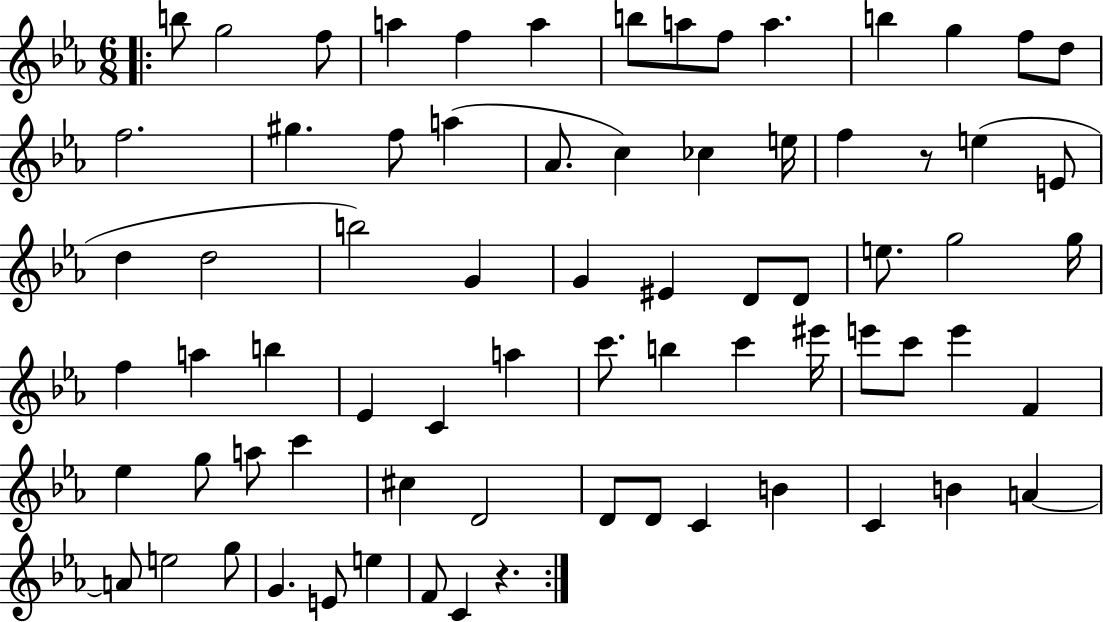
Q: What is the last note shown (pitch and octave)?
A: C4